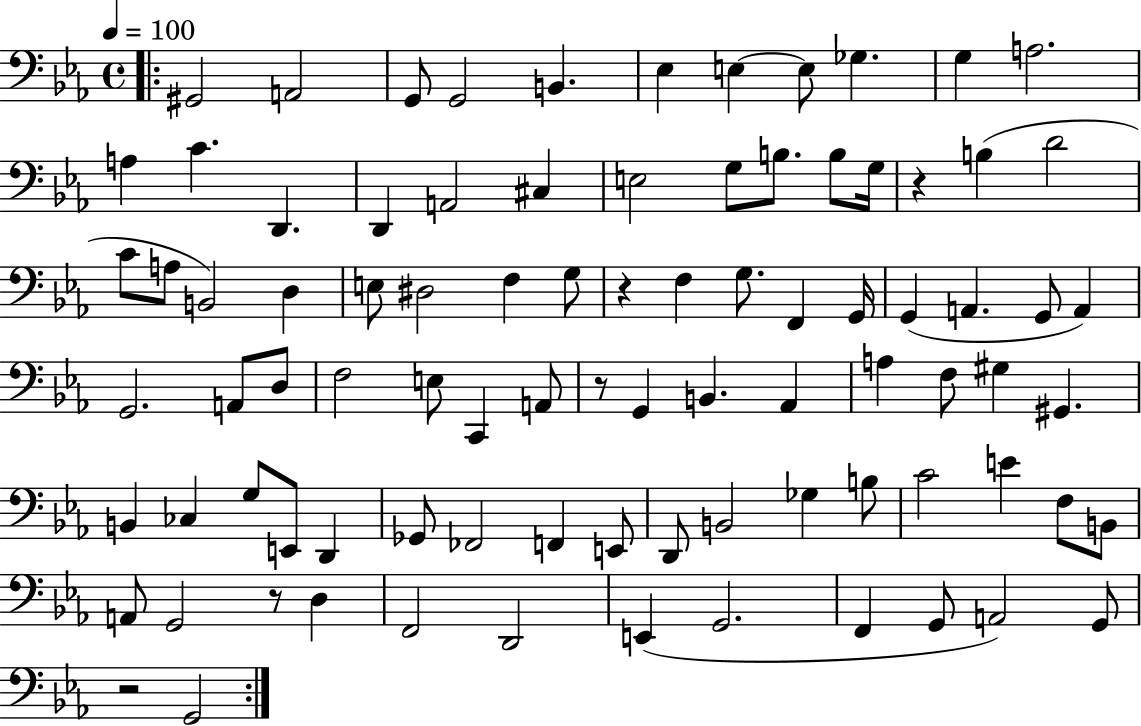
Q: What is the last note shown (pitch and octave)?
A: G2